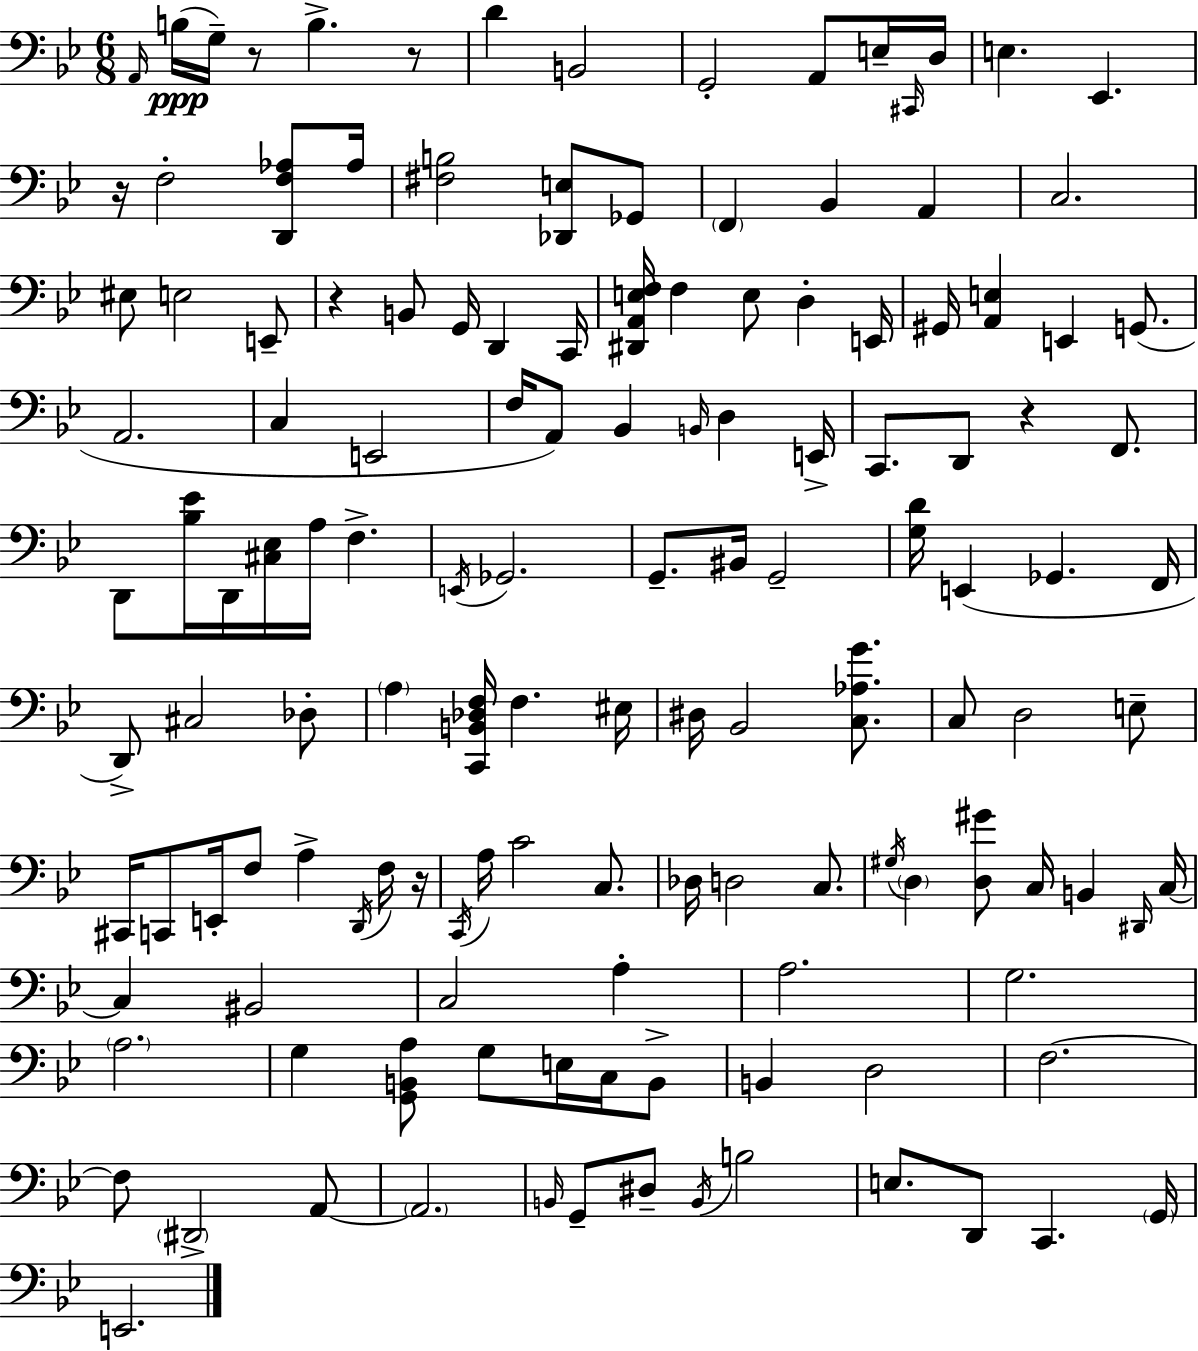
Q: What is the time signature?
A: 6/8